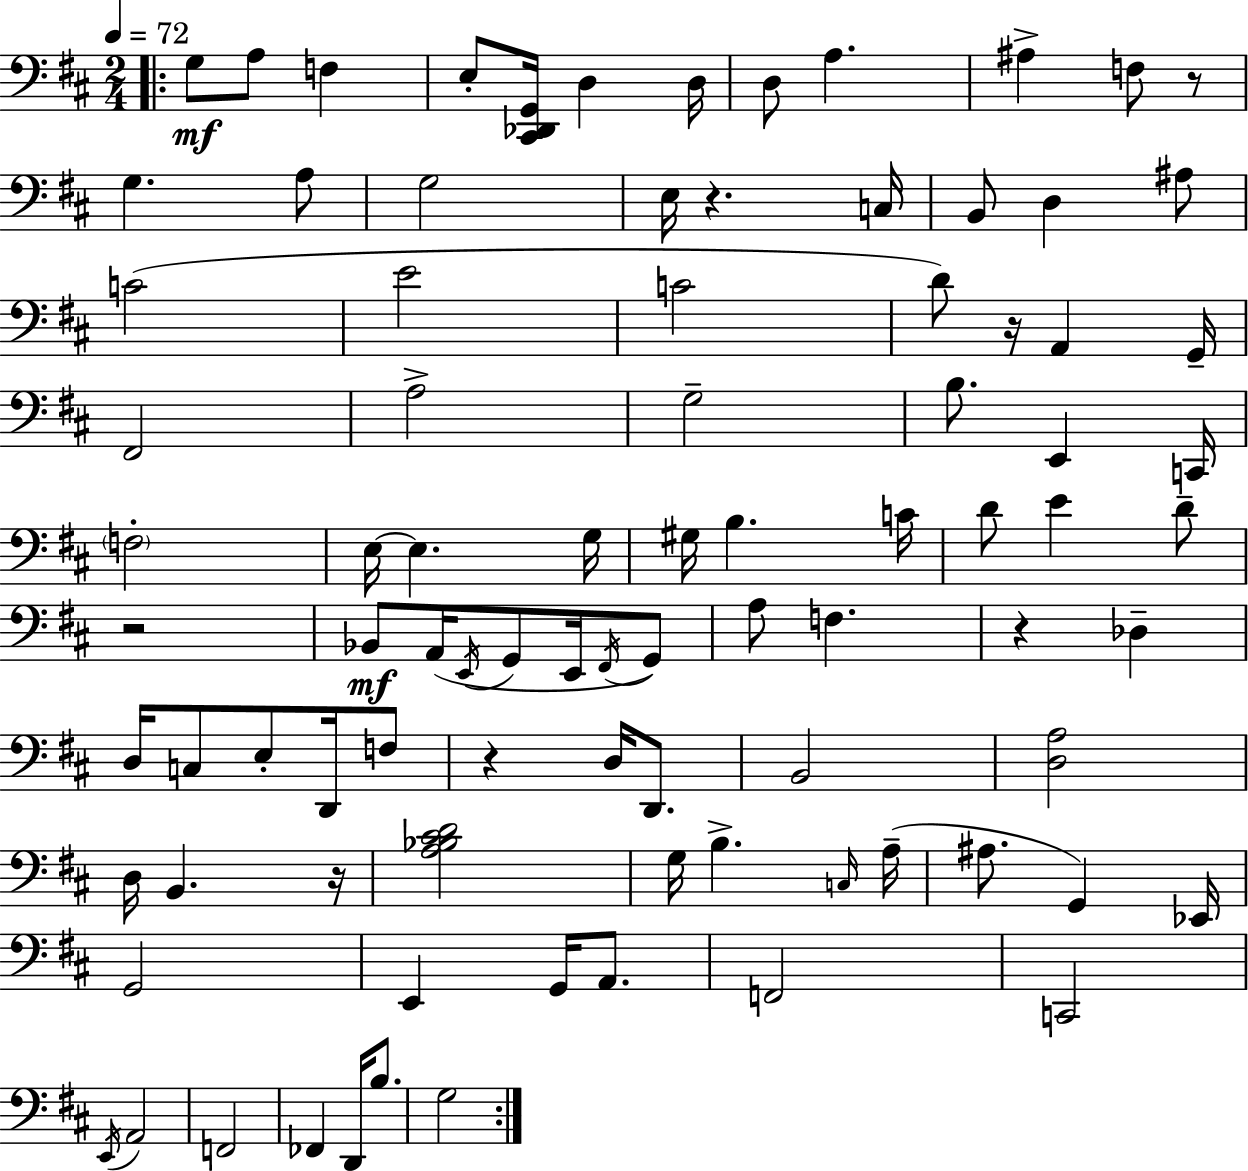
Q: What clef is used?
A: bass